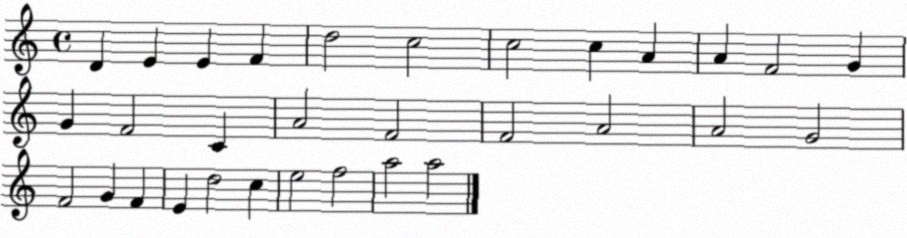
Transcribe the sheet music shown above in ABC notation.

X:1
T:
M:C
L:1/8
K:C
D2 E2 E2 F2 | d4 c4 | c4 c2 A2 | A2 F4 G2 |
G2 F4 C2 | A4 F4 | F4 A4 | A4 G4 |
F4 G2 F2 | E2 d4 c2 | e4 f4 | a4 a4 |]